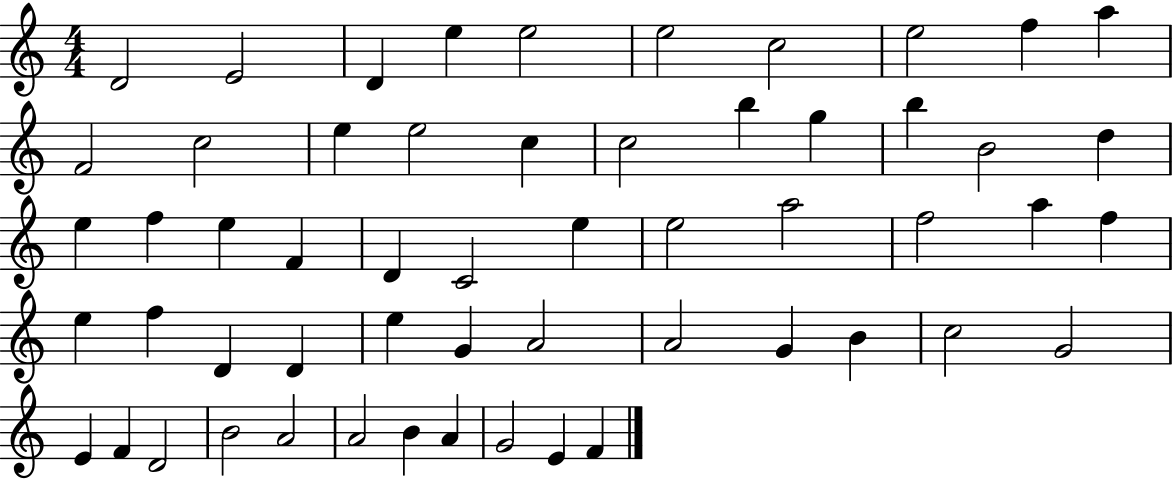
D4/h E4/h D4/q E5/q E5/h E5/h C5/h E5/h F5/q A5/q F4/h C5/h E5/q E5/h C5/q C5/h B5/q G5/q B5/q B4/h D5/q E5/q F5/q E5/q F4/q D4/q C4/h E5/q E5/h A5/h F5/h A5/q F5/q E5/q F5/q D4/q D4/q E5/q G4/q A4/h A4/h G4/q B4/q C5/h G4/h E4/q F4/q D4/h B4/h A4/h A4/h B4/q A4/q G4/h E4/q F4/q